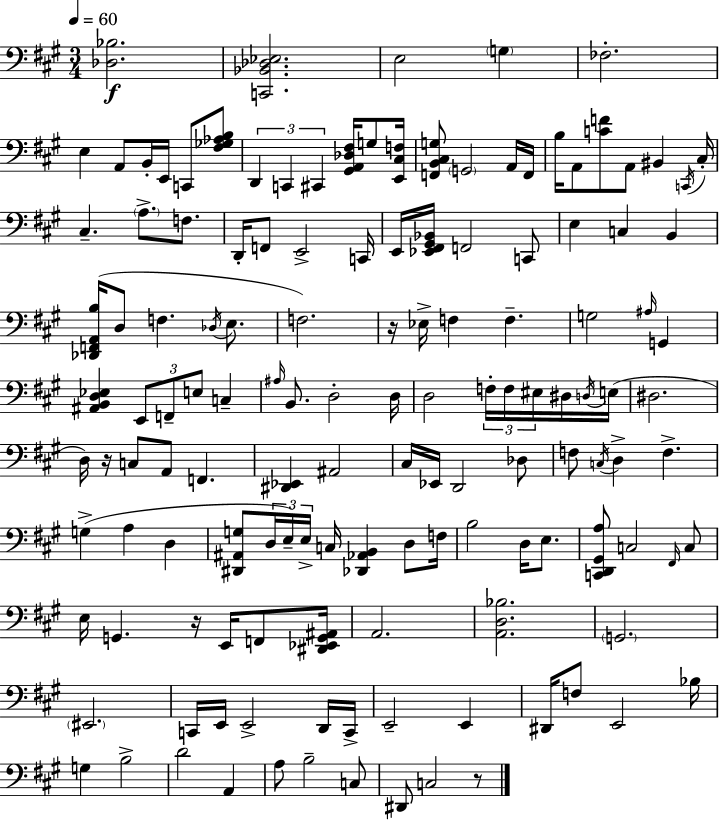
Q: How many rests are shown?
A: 4